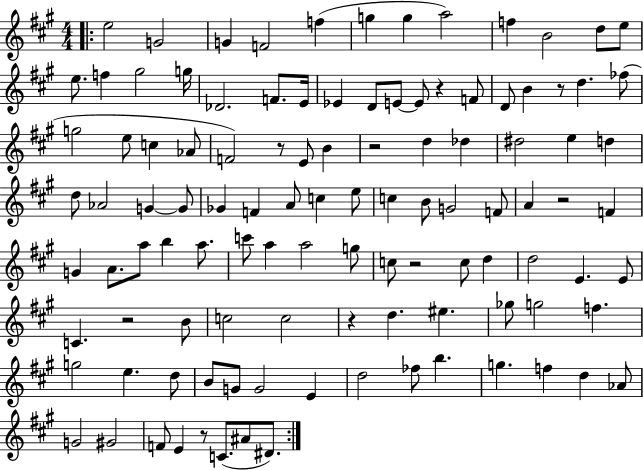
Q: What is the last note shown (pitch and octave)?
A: D#4